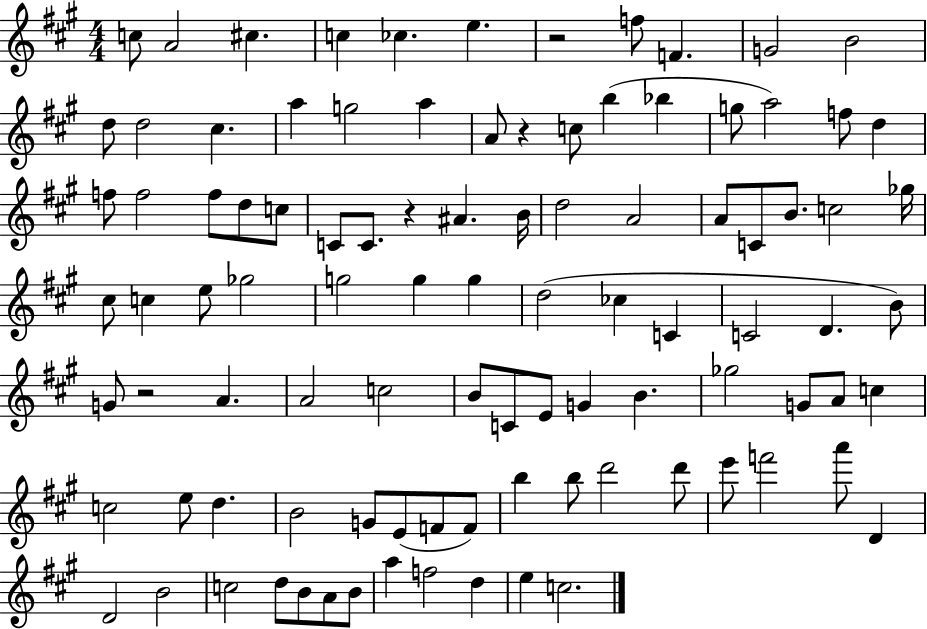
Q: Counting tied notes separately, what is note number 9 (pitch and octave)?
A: G4